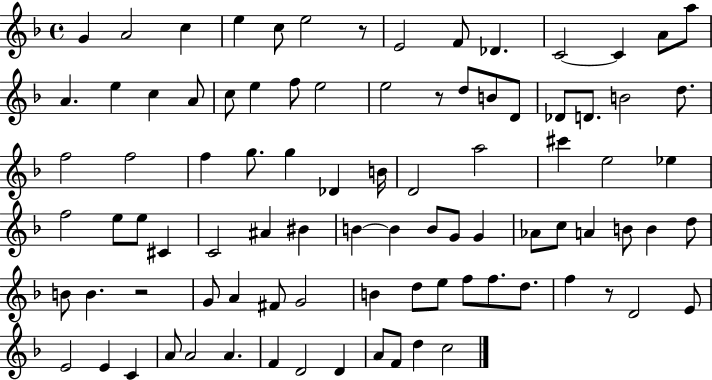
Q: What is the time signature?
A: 4/4